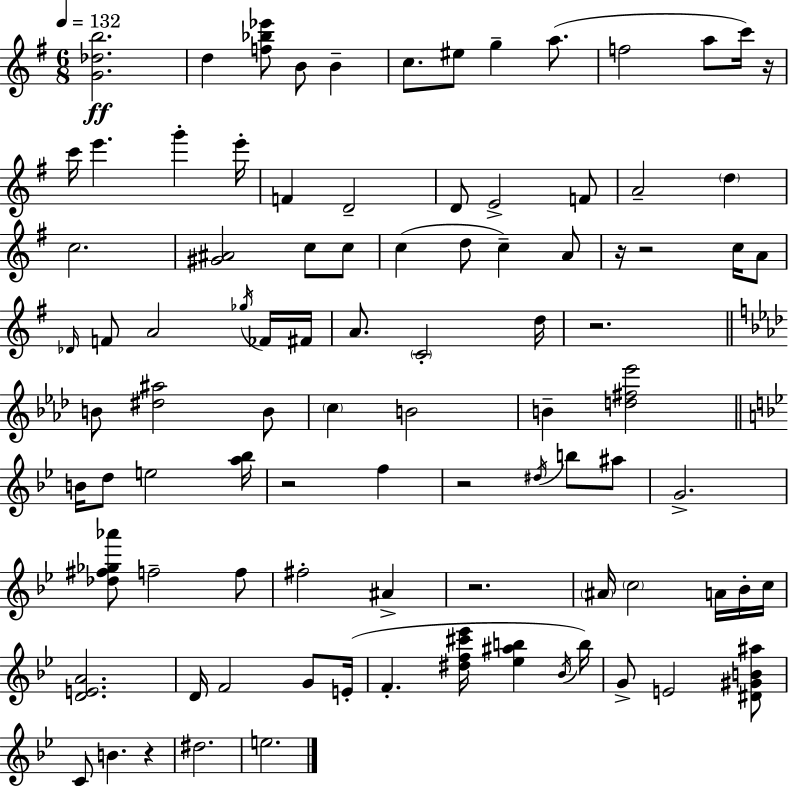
[G4,Db5,B5]/h. D5/q [F5,Bb5,Eb6]/e B4/e B4/q C5/e. E#5/e G5/q A5/e. F5/h A5/e C6/s R/s C6/s E6/q. G6/q E6/s F4/q D4/h D4/e E4/h F4/e A4/h D5/q C5/h. [G#4,A#4]/h C5/e C5/e C5/q D5/e C5/q A4/e R/s R/h C5/s A4/e {Db4/s} F4/e A4/h {Gb5/s} Fb4/s F#4/s A4/e. C4/h D5/s R/h. B4/e [D#5,A#5]/h B4/e C5/q B4/h B4/q [D5,F#5,Eb6]/h B4/s D5/e E5/h [A5,Bb5]/s R/h F5/q R/h {D#5/s} B5/e A#5/e G4/h. [Db5,F#5,Gb5,Ab6]/e F5/h F5/e F#5/h A#4/q R/h. A#4/s C5/h A4/s Bb4/s C5/s [D4,E4,A4]/h. D4/s F4/h G4/e E4/s F4/q. [D#5,F5,C#6,Eb6]/s [Eb5,A#5,B5]/q {Bb4/s} B5/s G4/e E4/h [D#4,G#4,B4,A#5]/e C4/e B4/q. R/q D#5/h. E5/h.